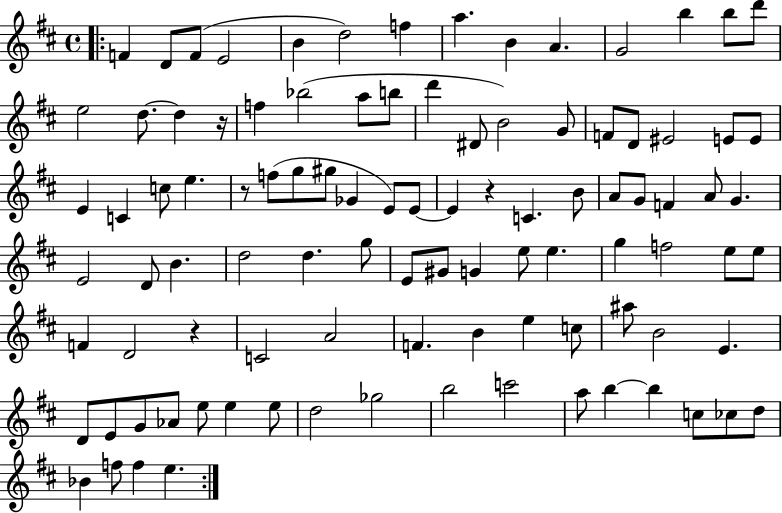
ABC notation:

X:1
T:
M:C
L:1/8
K:D
|: =F2 D (=F E4 | B2 d4) =f2 | a3 B2 A3 | G4 b2 b d' |
e4 d3/2- d2 z/2 | =f2 (_b4 a =b | d'2 ^D B4) G | =F D ^E4 =E =E |
E2 =C2 =c e3 | z (=f g ^g _G2 E) E- | E2 z2 =C3 B | A G =F2 A G3 |
E4 D B3 | d4 d3 g | E ^G =G2 e e3 | g2 =f4 e e |
=F2 D4 z2 | =C4 A4 | =F3 B2 e2 =c | ^a B4 E3 |
D E G _A e e2 e | d4 _g4 | b4 =c'4 | a b2- b2 =c _c d |
_B2 =f =f2 e3 :|